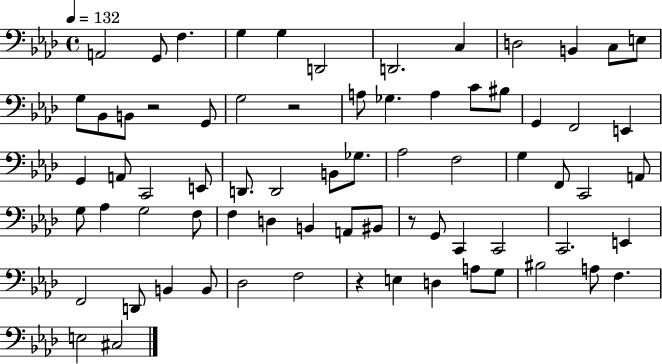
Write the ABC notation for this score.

X:1
T:
M:C
L:1/8
Q:1/4=132
K:Ab clef=bass
=A,,4 G,, F,3 | G,2 G,2 =D,,4 | =D,,6 C,2 | =D,4 =B,,2 C, =E, |
G, B,, =B,, z4 G,, | G,4 z4 | =A, _G,3 =A,2 C ^B, | G,,2 F,,4 =E,,2 |
G,,2 =A,, C,,4 =E,, | =D,,3/2 =D,,4 =B,, _G,3/2 | A,4 F,4 | G,2 F,, C,,4 =A,, |
G, A,2 G,4 F, | F,2 =D,2 =B,,2 =A,, ^B,, | z G,, C,,2 C,,4 | C,,6 =E,,2 |
F,,4 =D,, =B,,2 =B,, | D,4 F,4 | z2 =E,2 =D,2 =A, G, | ^B,4 =A, F,3 |
=E,4 ^C,4 |]